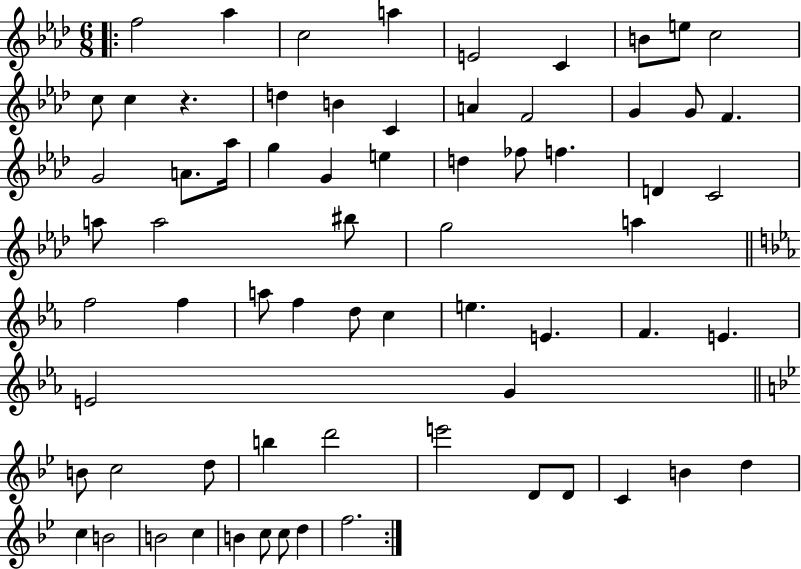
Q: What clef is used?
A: treble